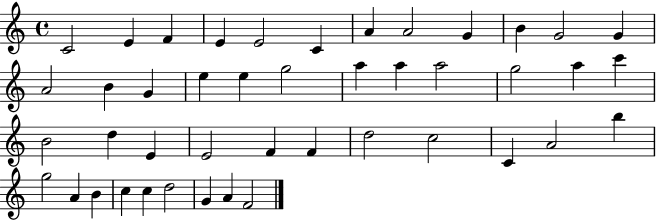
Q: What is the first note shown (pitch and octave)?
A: C4